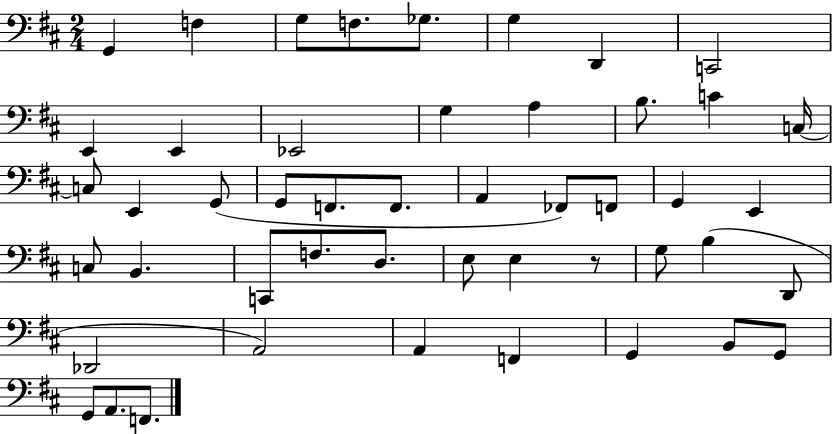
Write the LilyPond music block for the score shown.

{
  \clef bass
  \numericTimeSignature
  \time 2/4
  \key d \major
  g,4 f4 | g8 f8. ges8. | g4 d,4 | c,2 | \break e,4 e,4 | ees,2 | g4 a4 | b8. c'4 c16~ | \break c8 e,4 g,8( | g,8 f,8. f,8. | a,4 fes,8) f,8 | g,4 e,4 | \break c8 b,4. | c,8 f8. d8. | e8 e4 r8 | g8 b4( d,8 | \break des,2 | a,2) | a,4 f,4 | g,4 b,8 g,8 | \break g,8 a,8. f,8. | \bar "|."
}